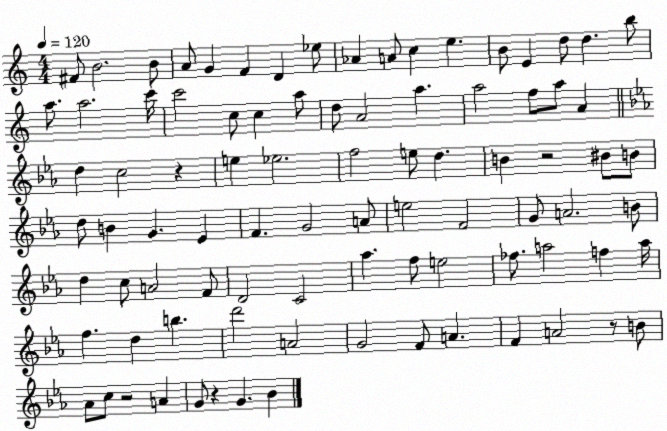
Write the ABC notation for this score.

X:1
T:
M:4/4
L:1/8
Q:1/4=120
K:C
^F B6 B | A G2 F2 D2 _e | _A2 =A c2 e3 | B E2 d d3 b |
a3/2 a6 c'/2 | c'4 c c2 a | d A4 a3 | a4 f a A2 ||
K:Eb
d2 c4 z2 | =e2 _e6 | f4 =e d3 | =B2 z4 ^B =B |
d =B2 G3 E2 | F3 G4 =A | =e4 F4 | G =A6 =B |
d2 c =A4 F | D4 C4 | a3 f =e4 | _f3/2 =a4 =f2 =a/2 |
f3 d2 =b3 | d'4 =A4 | G4 F =A3 | F2 =A4 z =B |
A c z4 =A2 | G z2 G3 B2 |]